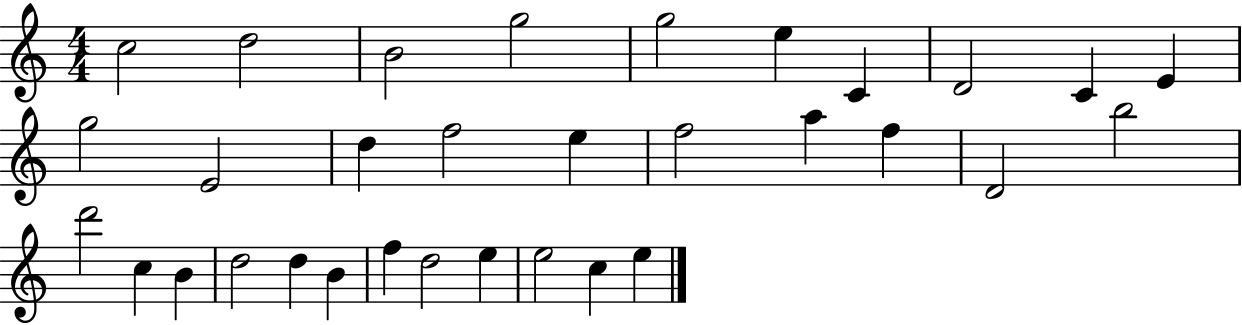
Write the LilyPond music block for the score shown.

{
  \clef treble
  \numericTimeSignature
  \time 4/4
  \key c \major
  c''2 d''2 | b'2 g''2 | g''2 e''4 c'4 | d'2 c'4 e'4 | \break g''2 e'2 | d''4 f''2 e''4 | f''2 a''4 f''4 | d'2 b''2 | \break d'''2 c''4 b'4 | d''2 d''4 b'4 | f''4 d''2 e''4 | e''2 c''4 e''4 | \break \bar "|."
}